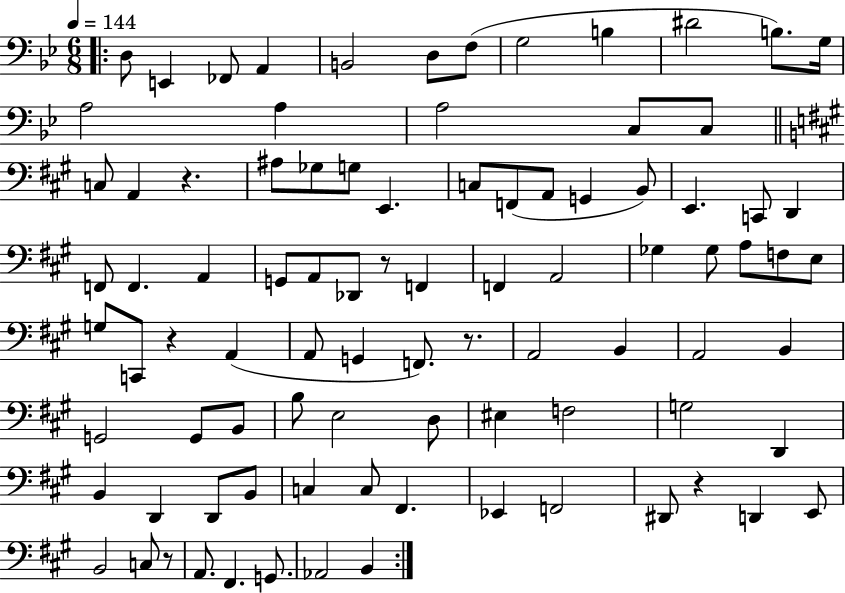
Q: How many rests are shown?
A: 6